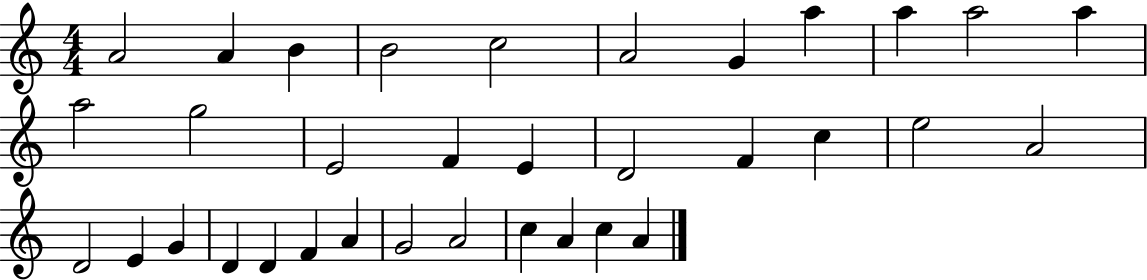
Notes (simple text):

A4/h A4/q B4/q B4/h C5/h A4/h G4/q A5/q A5/q A5/h A5/q A5/h G5/h E4/h F4/q E4/q D4/h F4/q C5/q E5/h A4/h D4/h E4/q G4/q D4/q D4/q F4/q A4/q G4/h A4/h C5/q A4/q C5/q A4/q